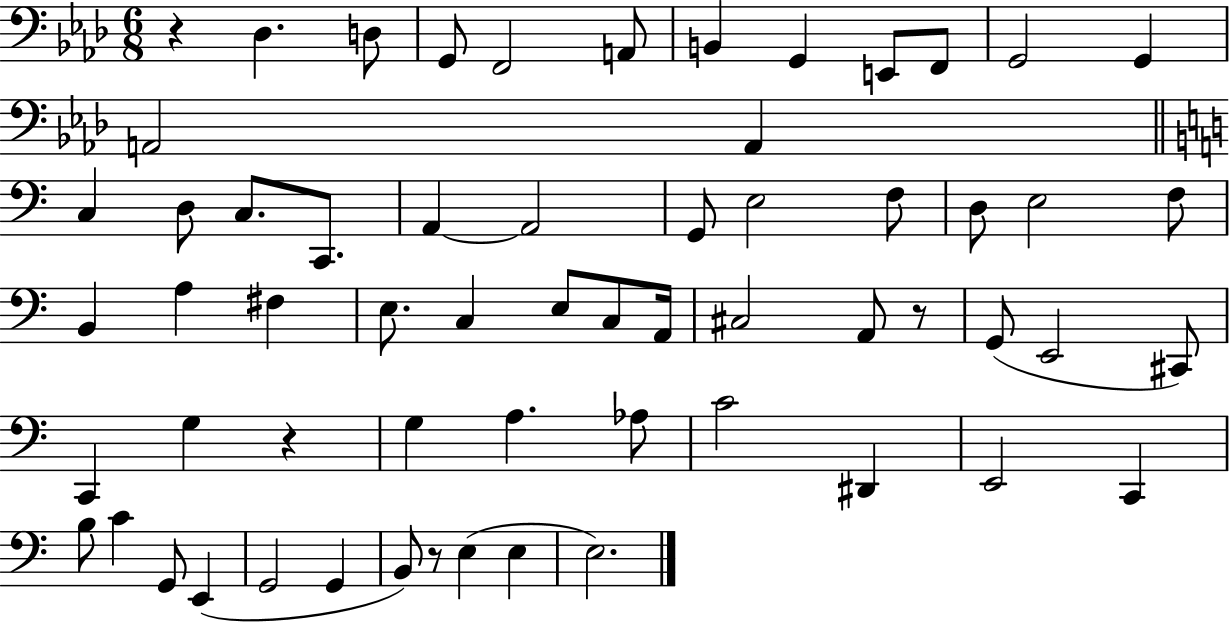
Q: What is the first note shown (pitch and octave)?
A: Db3